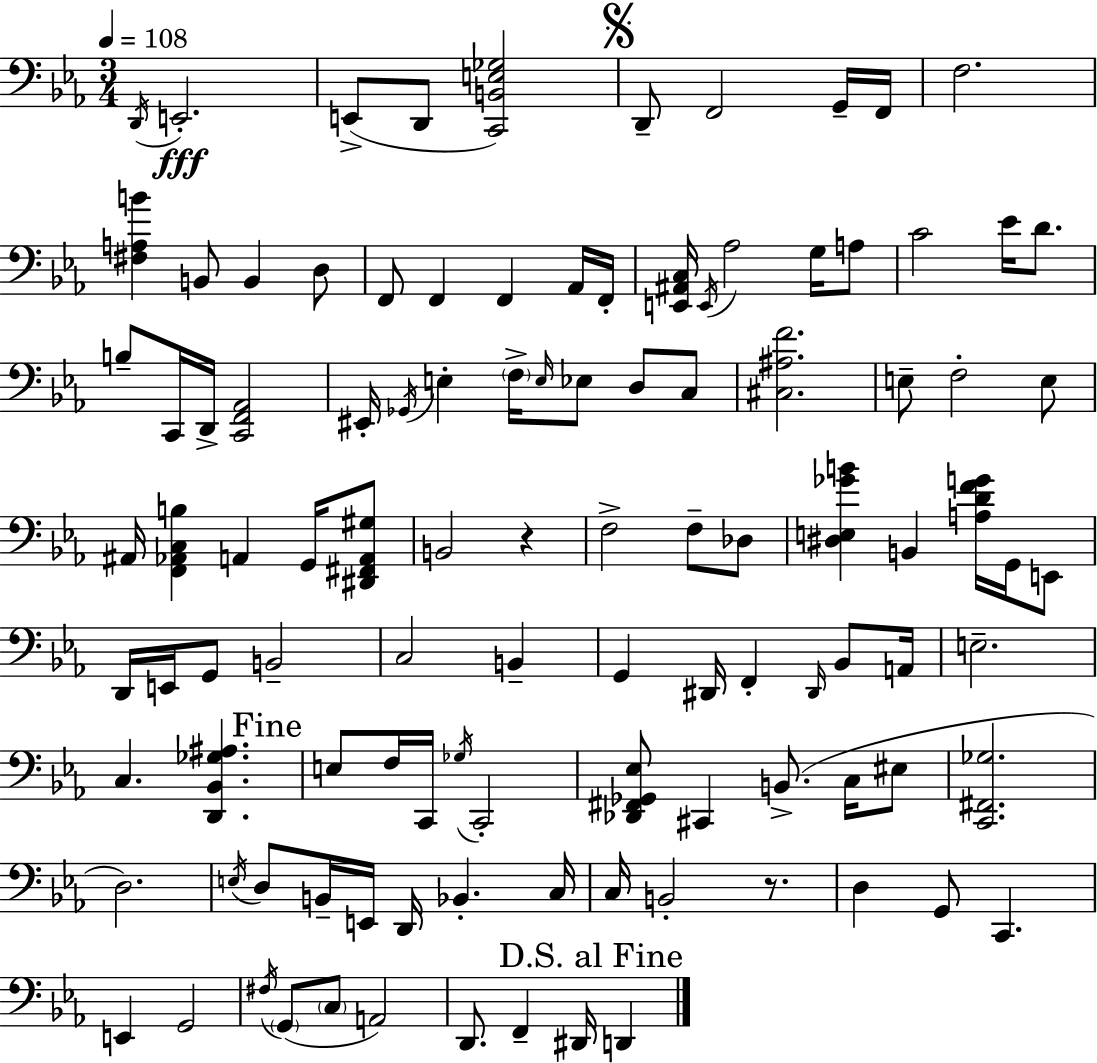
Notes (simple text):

{D2/s} E2/h. E2/e D2/e [C2,B2,E3,Gb3]/h D2/e F2/h G2/s F2/s F3/h. [F#3,A3,B4]/q B2/e B2/q D3/e F2/e F2/q F2/q Ab2/s F2/s [E2,A#2,C3]/s {E2/s} Ab3/h G3/s A3/e C4/h Eb4/s D4/e. B3/e C2/s D2/s [C2,F2,Ab2]/h E#2/s {Gb2/s} E3/q F3/s {E3/s} Eb3/e D3/e C3/e [C#3,A#3,F4]/h. E3/e F3/h E3/e A#2/s [F2,Ab2,C3,B3]/q A2/q G2/s [D#2,F#2,A2,G#3]/e B2/h R/q F3/h F3/e Db3/e [D#3,E3,Gb4,B4]/q B2/q [A3,D4,F4,G4]/s G2/s E2/e D2/s E2/s G2/e B2/h C3/h B2/q G2/q D#2/s F2/q {D#2/s} Bb2/e A2/s E3/h. C3/q. [D2,Bb2,Gb3,A#3]/q. E3/e F3/s C2/s {Gb3/s} C2/h [Db2,F#2,Gb2,Eb3]/e C#2/q B2/e. C3/s E#3/e [C2,F#2,Gb3]/h. D3/h. {E3/s} D3/e B2/s E2/s D2/s Bb2/q. C3/s C3/s B2/h R/e. D3/q G2/e C2/q. E2/q G2/h {F#3/s} G2/e C3/e A2/h D2/e. F2/q D#2/s D2/q